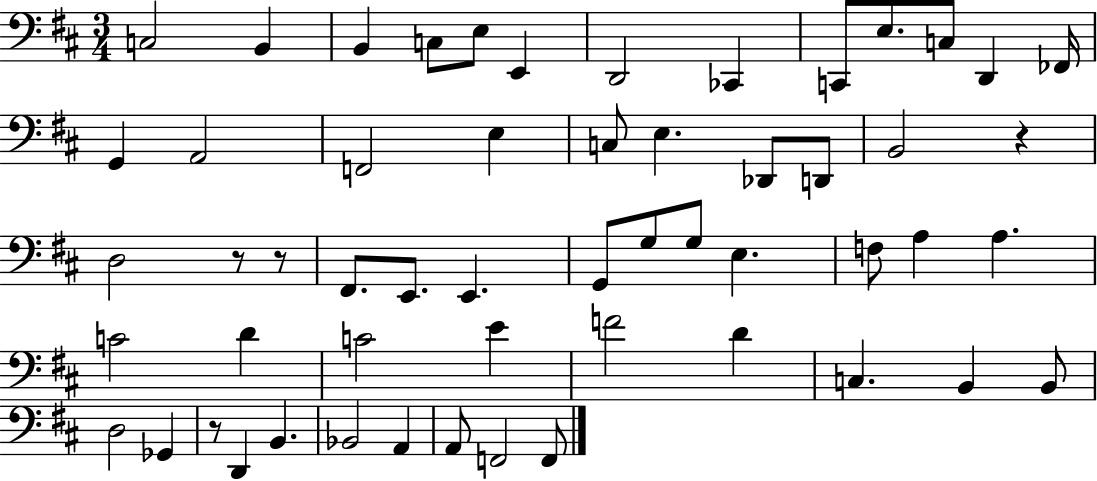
{
  \clef bass
  \numericTimeSignature
  \time 3/4
  \key d \major
  c2 b,4 | b,4 c8 e8 e,4 | d,2 ces,4 | c,8 e8. c8 d,4 fes,16 | \break g,4 a,2 | f,2 e4 | c8 e4. des,8 d,8 | b,2 r4 | \break d2 r8 r8 | fis,8. e,8. e,4. | g,8 g8 g8 e4. | f8 a4 a4. | \break c'2 d'4 | c'2 e'4 | f'2 d'4 | c4. b,4 b,8 | \break d2 ges,4 | r8 d,4 b,4. | bes,2 a,4 | a,8 f,2 f,8 | \break \bar "|."
}